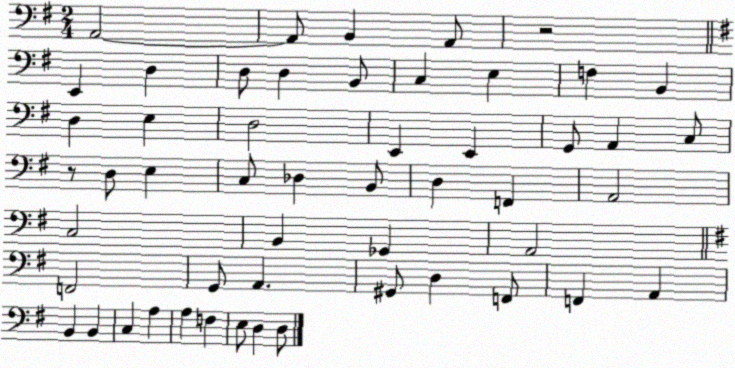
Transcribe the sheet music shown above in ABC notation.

X:1
T:
M:2/4
L:1/8
K:G clef=bass
A,,4- | A,, B,,2 A,, | z4 ||
K:Em clef=bass
E,,2 D,2 | D, D,2 B,, | C,2 E,2 | =F,2 B,,2 |
D,2 E,2 | D,4 | E,,2 E,,2 | G,, A,,2 C, |
z D, E,2 | C, _D,2 B,, | D,2 =F,,2 | A,,4 |
C,4 | B,,2 _G,,2 | A,,4 ||
K:Em clef=bass
=F,,4 | G,, A,,3 | ^G,, D,2 =F,, | =F,,2 A,,2 |
B,,2 B,,2 | C,2 A,2 | A,2 =F,2 | E, D,2 D, |]